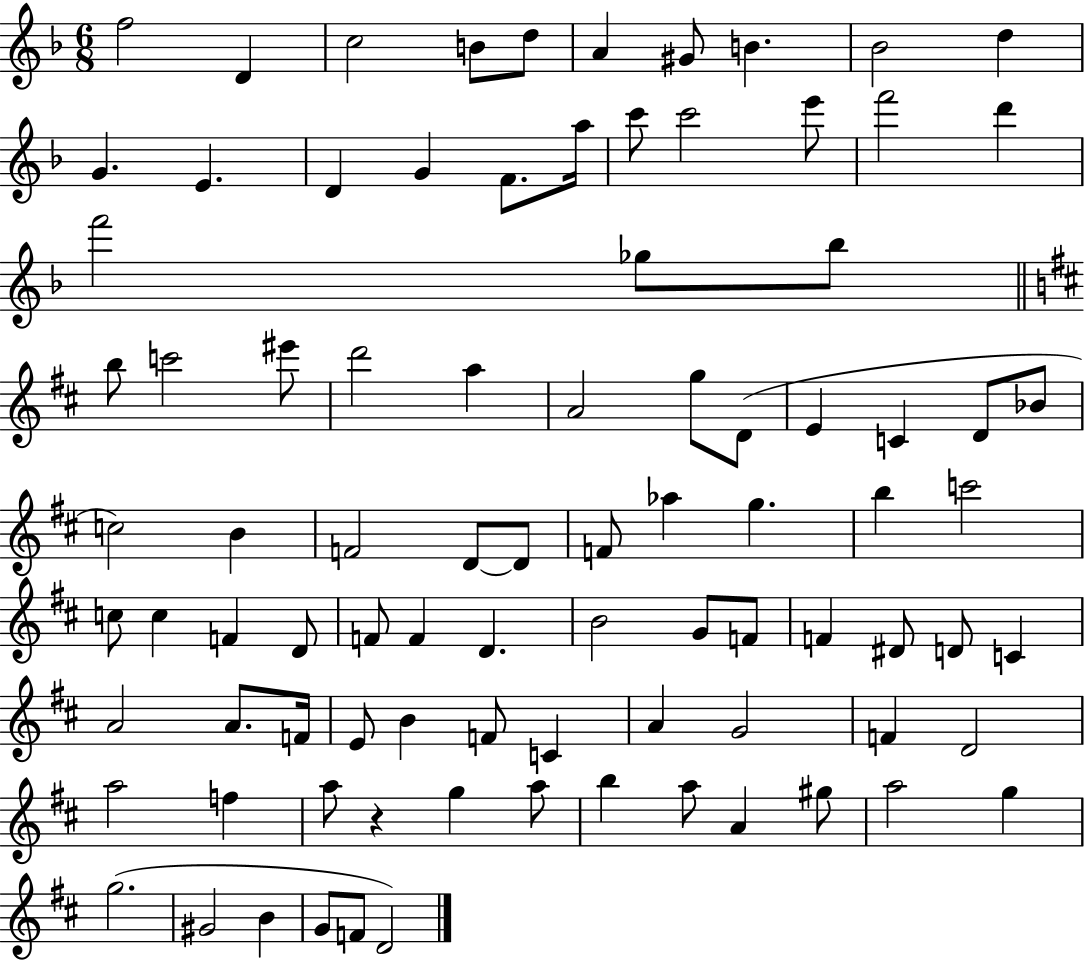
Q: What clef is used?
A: treble